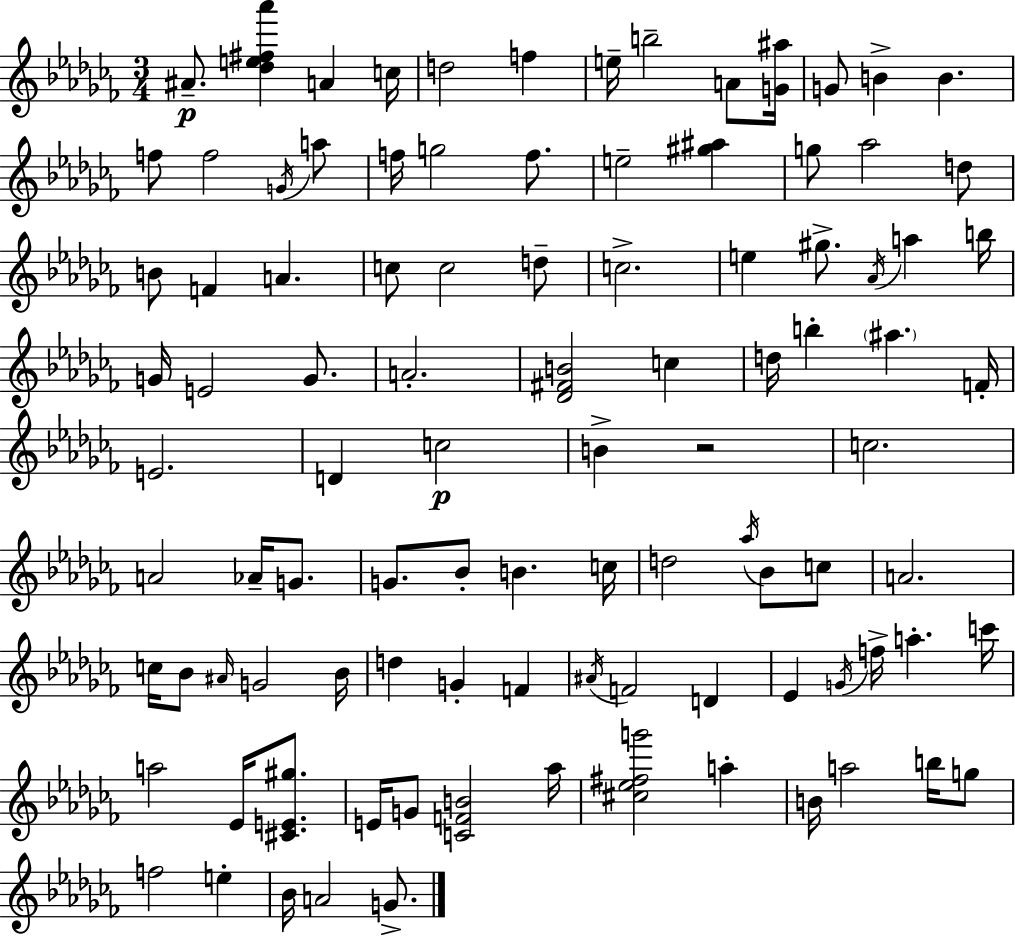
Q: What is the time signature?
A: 3/4